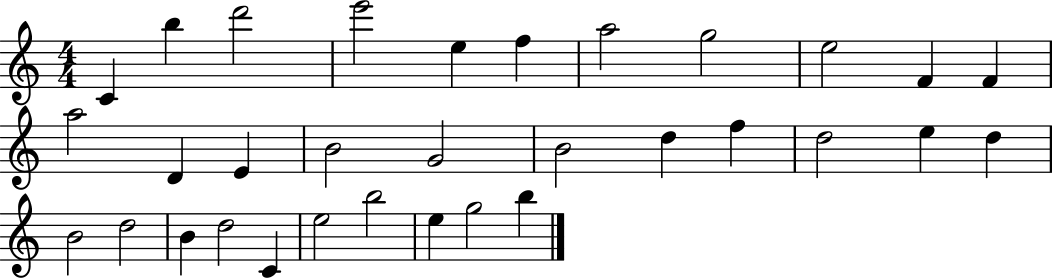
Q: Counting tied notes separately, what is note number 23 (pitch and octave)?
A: B4